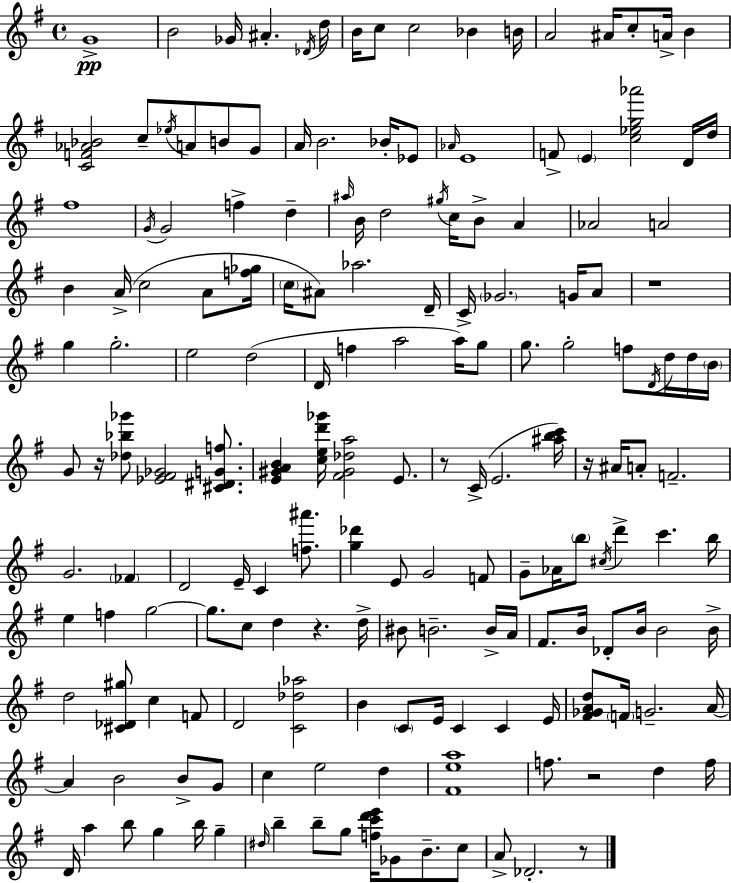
{
  \clef treble
  \time 4/4
  \defaultTimeSignature
  \key e \minor
  g'1->\pp | b'2 ges'16 ais'4.-. \acciaccatura { des'16 } d''16 | b'16 c''8 c''2 bes'4 b'16 | a'2 ais'16 c''8-. a'16-> b'4 | \break <c' f' aes' bes'>2 c''8-- \acciaccatura { ees''16 } a'8 b'8 g'8 | a'16 b'2. bes'16-. ees'8 | \grace { aes'16 } e'1 | f'8-> \parenthesize e'4 <c'' ees'' g'' aes'''>2 d'16 d''16 | \break fis''1 | \acciaccatura { g'16 } g'2 f''4-> d''4-- | \grace { ais''16 } b'16 d''2 \acciaccatura { gis''16 } c''16 b'8-> a'4 | aes'2 a'2 | \break b'4 a'16->( c''2 a'8 <f'' ges''>16 | \parenthesize c''16 ais'8) aes''2. d'16-- | c'16-> \parenthesize ges'2. g'16 a'8 | r1 | \break g''4 g''2.-. | e''2 d''2( | d'16 f''4 a''2 a''16) g''8 | g''8. g''2-. f''8 \acciaccatura { d'16 } d''16 d''16 \parenthesize b'16 | \break g'8 r16 <des'' bes'' ges'''>8 <ees' fis' ges'>2 <cis' dis' g' f''>8. | <e' gis' a' b'>4 <c'' e'' d''' ges'''>16 <fis' gis' des'' a''>2 e'8. | r8 c'16->( e'2. <ais'' b'' c'''>16) | r16 ais'16 a'8-. f'2.-- | \break g'2. \parenthesize fes'4 | d'2 e'16-- c'4 <f'' ais'''>8. | <g'' des'''>4 e'8 g'2 f'8 | g'8-- aes'16 \parenthesize b''8 \acciaccatura { cis''16 } d'''4-> c'''4. b''16 | \break e''4 f''4 g''2~ | g''8. c''8 d''4 r4. d''16-> | bis'8 b'2.-- b'16-> a'16 | fis'8. b'16 des'8-. b'16 b'2 b'16-> | \break d''2 <cis' des' gis''>8 c''4 f'8 | d'2 <c' des'' aes''>2 | b'4 \parenthesize c'8 e'16 c'4 c'4 e'16 | <fis' ges' a' d''>8 \parenthesize f'16 g'2.-- a'16~ | \break a'4 b'2 b'8-> g'8 | c''4 e''2 d''4 | <fis' e'' a''>1 | f''8. r2 d''4 f''16 | \break d'16 a''4 b''8 g''4 b''16 g''4-- | \grace { dis''16 } b''4-- b''8-- g''8 <f'' c''' d''' e'''>16 ges'8 b'8.-- c''8 | a'8-> des'2.-. r8 | \bar "|."
}